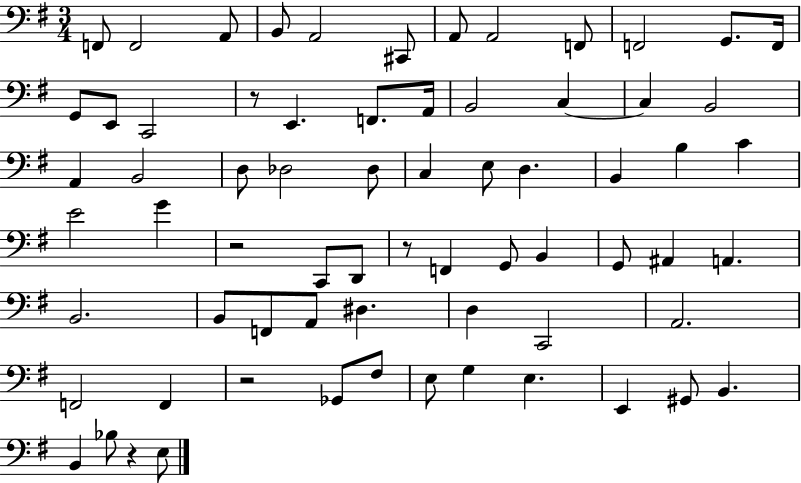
F2/e F2/h A2/e B2/e A2/h C#2/e A2/e A2/h F2/e F2/h G2/e. F2/s G2/e E2/e C2/h R/e E2/q. F2/e. A2/s B2/h C3/q C3/q B2/h A2/q B2/h D3/e Db3/h Db3/e C3/q E3/e D3/q. B2/q B3/q C4/q E4/h G4/q R/h C2/e D2/e R/e F2/q G2/e B2/q G2/e A#2/q A2/q. B2/h. B2/e F2/e A2/e D#3/q. D3/q C2/h A2/h. F2/h F2/q R/h Gb2/e F#3/e E3/e G3/q E3/q. E2/q G#2/e B2/q. B2/q Bb3/e R/q E3/e